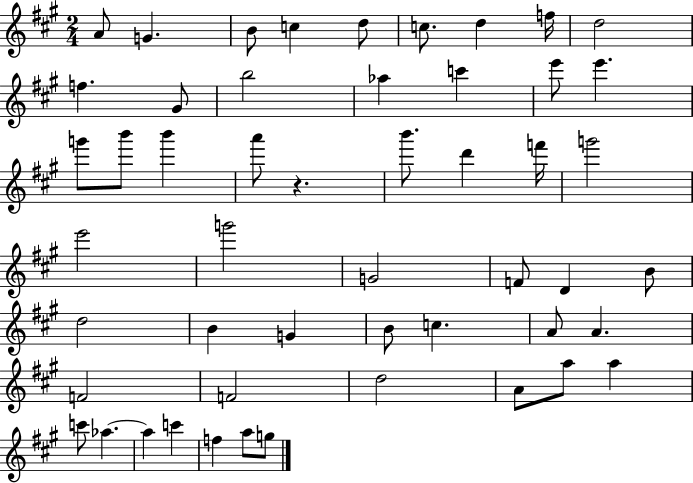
{
  \clef treble
  \numericTimeSignature
  \time 2/4
  \key a \major
  a'8 g'4. | b'8 c''4 d''8 | c''8. d''4 f''16 | d''2 | \break f''4. gis'8 | b''2 | aes''4 c'''4 | e'''8 e'''4. | \break g'''8 b'''8 b'''4 | a'''8 r4. | b'''8. d'''4 f'''16 | g'''2 | \break e'''2 | g'''2 | g'2 | f'8 d'4 b'8 | \break d''2 | b'4 g'4 | b'8 c''4. | a'8 a'4. | \break f'2 | f'2 | d''2 | a'8 a''8 a''4 | \break c'''8 aes''4.~ | aes''4 c'''4 | f''4 a''8 g''8 | \bar "|."
}